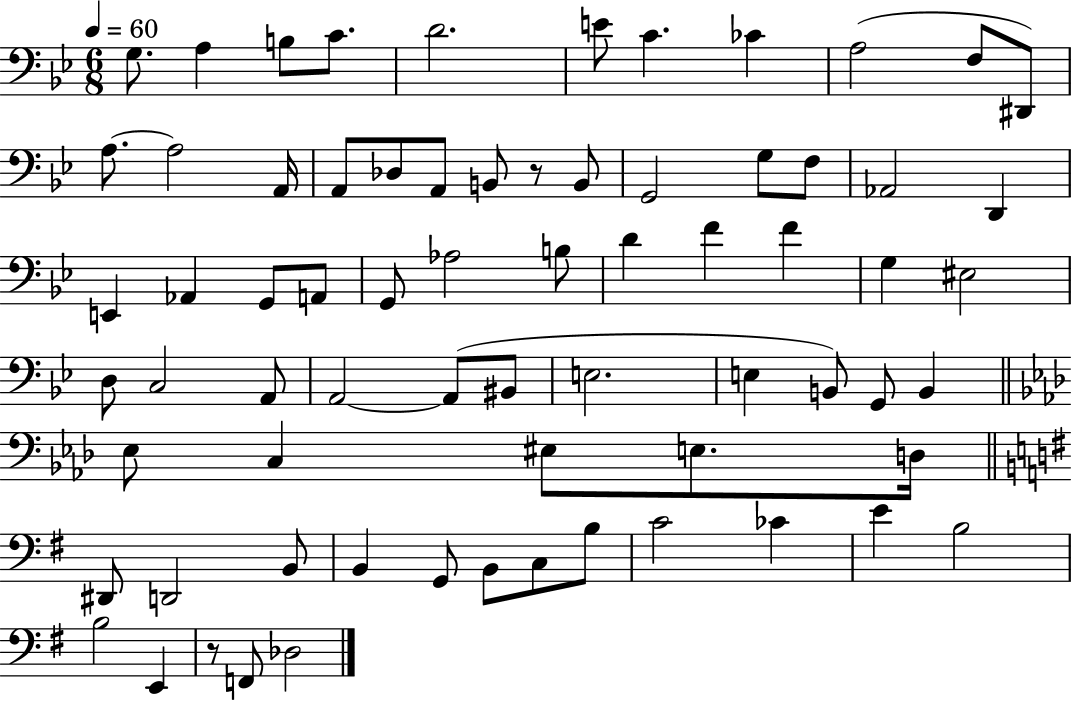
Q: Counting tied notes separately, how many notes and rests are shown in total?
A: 70